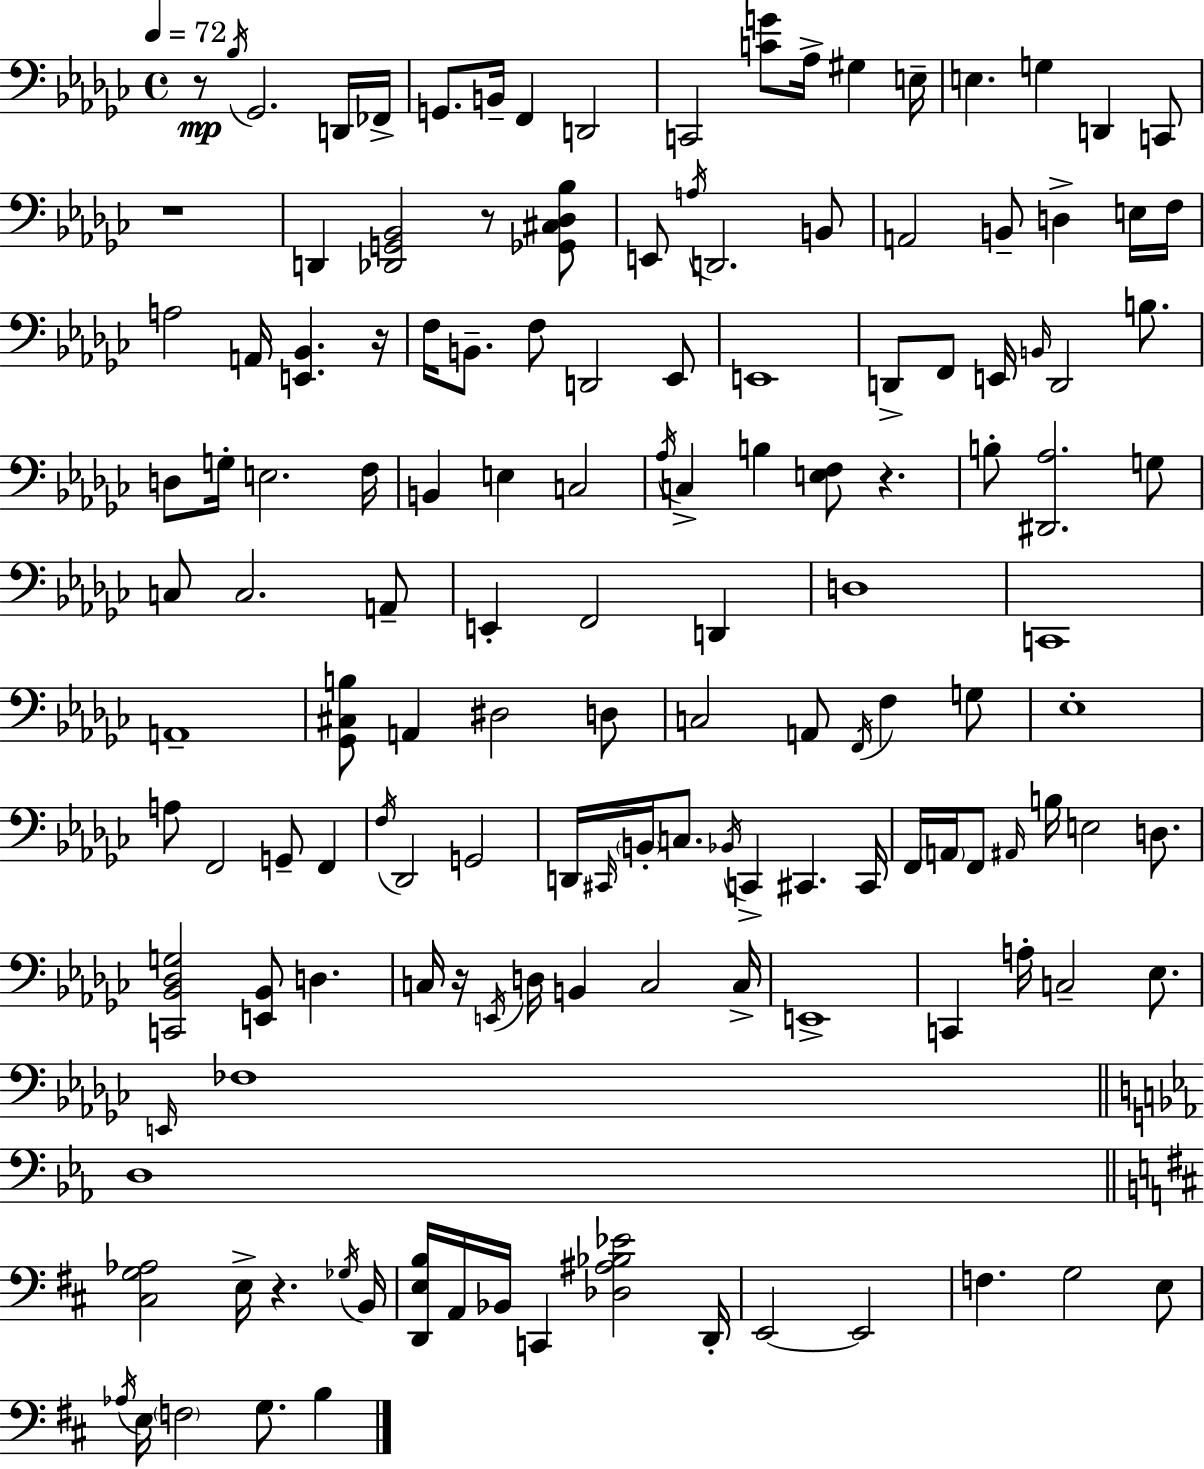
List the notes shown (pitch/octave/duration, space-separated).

R/e {Bb3/s} Gb2/h. D2/s Fb2/s G2/e. B2/s F2/q D2/h C2/h [C4,G4]/e Ab3/s G#3/q E3/s E3/q. G3/q D2/q C2/e R/w D2/q [Db2,G2,Bb2]/h R/e [Gb2,C#3,Db3,Bb3]/e E2/e {A3/s} D2/h. B2/e A2/h B2/e D3/q E3/s F3/s A3/h A2/s [E2,Bb2]/q. R/s F3/s B2/e. F3/e D2/h Eb2/e E2/w D2/e F2/e E2/s {B2/s} D2/h B3/e. D3/e G3/s E3/h. F3/s B2/q E3/q C3/h {Ab3/s} C3/q B3/q [E3,F3]/e R/q. B3/e [D#2,Ab3]/h. G3/e C3/e C3/h. A2/e E2/q F2/h D2/q D3/w C2/w A2/w [Gb2,C#3,B3]/e A2/q D#3/h D3/e C3/h A2/e {F2/s} F3/q G3/e Eb3/w A3/e F2/h G2/e F2/q {F3/s} Db2/h G2/h D2/s {C#2/s} B2/s C3/e. {Bb2/s} C2/q C#2/q. C#2/s F2/s A2/s F2/e {A#2/s} B3/s E3/h D3/e. [C2,Bb2,Db3,G3]/h [E2,Bb2]/e D3/q. C3/s R/s {E2/s} D3/s B2/q C3/h C3/s E2/w C2/q A3/s C3/h Eb3/e. {E2/s} Fb3/w D3/w [C#3,G3,Ab3]/h E3/s R/q. {Gb3/s} B2/s [D2,E3,B3]/s A2/s Bb2/s C2/q [Db3,A#3,Bb3,Eb4]/h D2/s E2/h E2/h F3/q. G3/h E3/e {Ab3/s} E3/s F3/h G3/e. B3/q